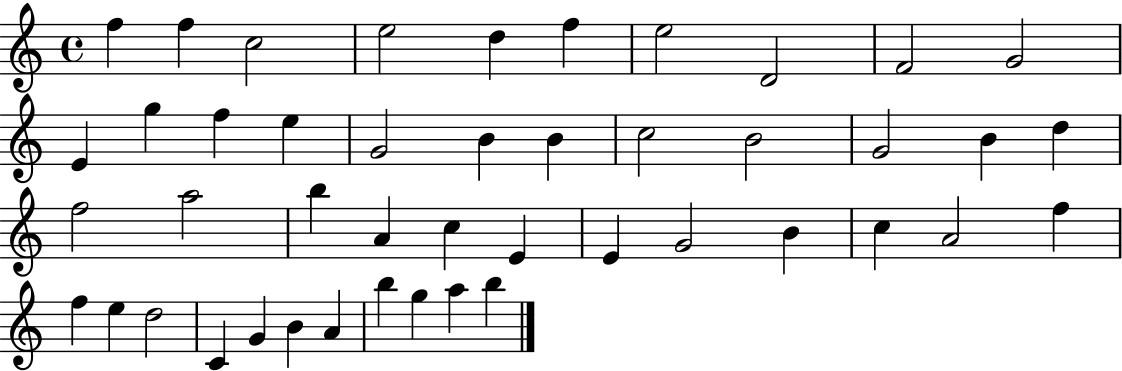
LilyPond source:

{
  \clef treble
  \time 4/4
  \defaultTimeSignature
  \key c \major
  f''4 f''4 c''2 | e''2 d''4 f''4 | e''2 d'2 | f'2 g'2 | \break e'4 g''4 f''4 e''4 | g'2 b'4 b'4 | c''2 b'2 | g'2 b'4 d''4 | \break f''2 a''2 | b''4 a'4 c''4 e'4 | e'4 g'2 b'4 | c''4 a'2 f''4 | \break f''4 e''4 d''2 | c'4 g'4 b'4 a'4 | b''4 g''4 a''4 b''4 | \bar "|."
}